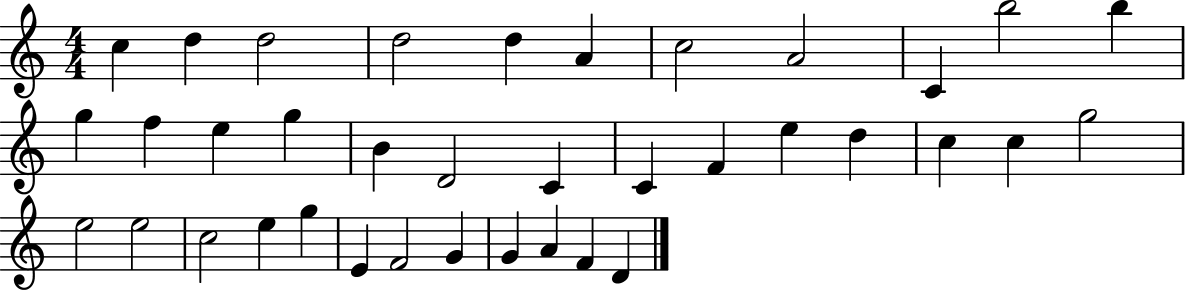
C5/q D5/q D5/h D5/h D5/q A4/q C5/h A4/h C4/q B5/h B5/q G5/q F5/q E5/q G5/q B4/q D4/h C4/q C4/q F4/q E5/q D5/q C5/q C5/q G5/h E5/h E5/h C5/h E5/q G5/q E4/q F4/h G4/q G4/q A4/q F4/q D4/q